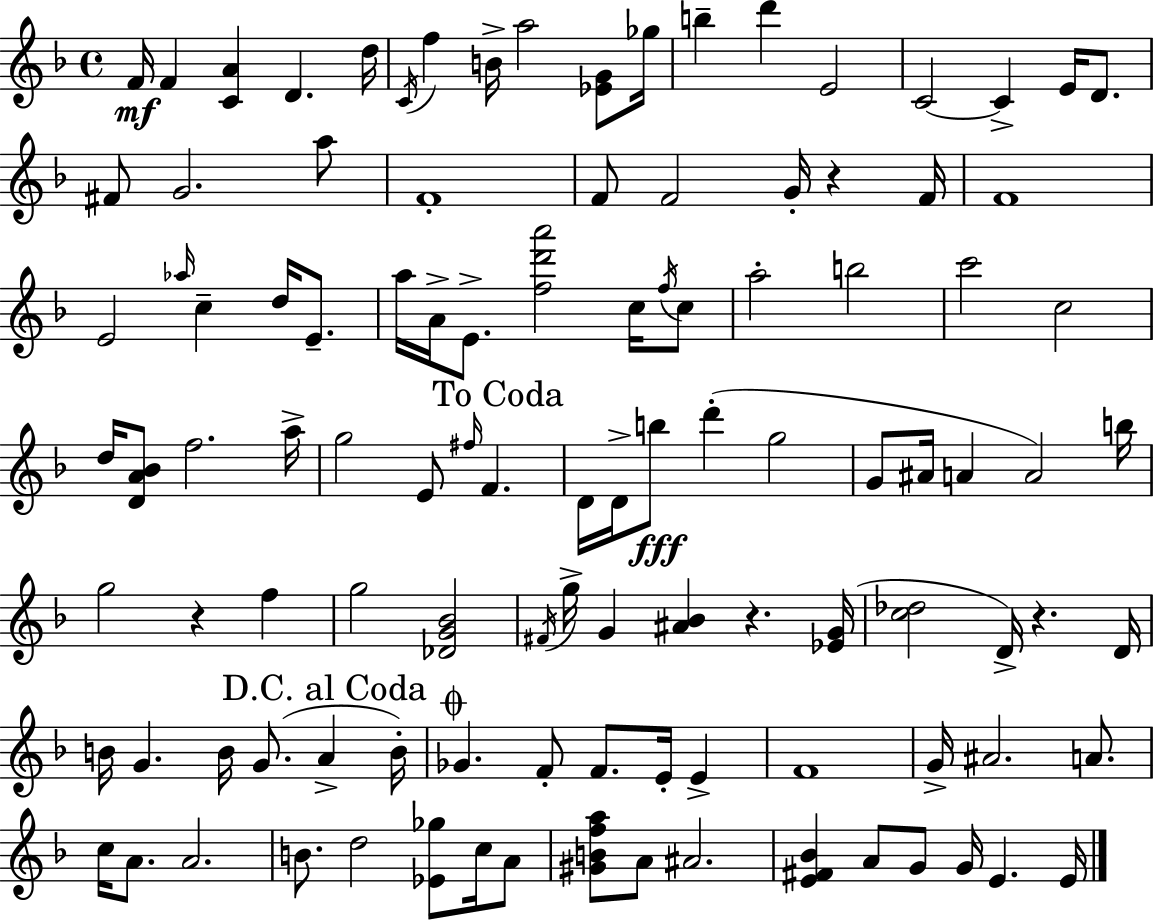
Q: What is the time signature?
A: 4/4